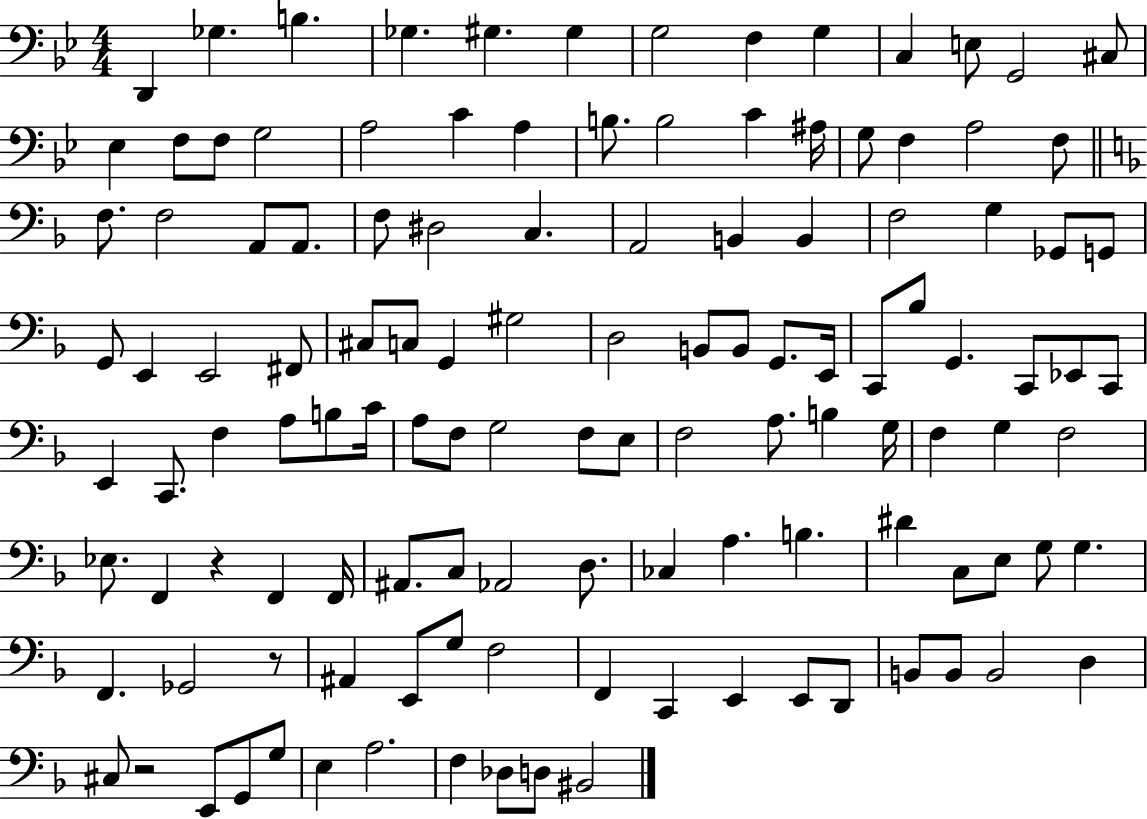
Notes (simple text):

D2/q Gb3/q. B3/q. Gb3/q. G#3/q. G#3/q G3/h F3/q G3/q C3/q E3/e G2/h C#3/e Eb3/q F3/e F3/e G3/h A3/h C4/q A3/q B3/e. B3/h C4/q A#3/s G3/e F3/q A3/h F3/e F3/e. F3/h A2/e A2/e. F3/e D#3/h C3/q. A2/h B2/q B2/q F3/h G3/q Gb2/e G2/e G2/e E2/q E2/h F#2/e C#3/e C3/e G2/q G#3/h D3/h B2/e B2/e G2/e. E2/s C2/e Bb3/e G2/q. C2/e Eb2/e C2/e E2/q C2/e. F3/q A3/e B3/e C4/s A3/e F3/e G3/h F3/e E3/e F3/h A3/e. B3/q G3/s F3/q G3/q F3/h Eb3/e. F2/q R/q F2/q F2/s A#2/e. C3/e Ab2/h D3/e. Cb3/q A3/q. B3/q. D#4/q C3/e E3/e G3/e G3/q. F2/q. Gb2/h R/e A#2/q E2/e G3/e F3/h F2/q C2/q E2/q E2/e D2/e B2/e B2/e B2/h D3/q C#3/e R/h E2/e G2/e G3/e E3/q A3/h. F3/q Db3/e D3/e B#2/h